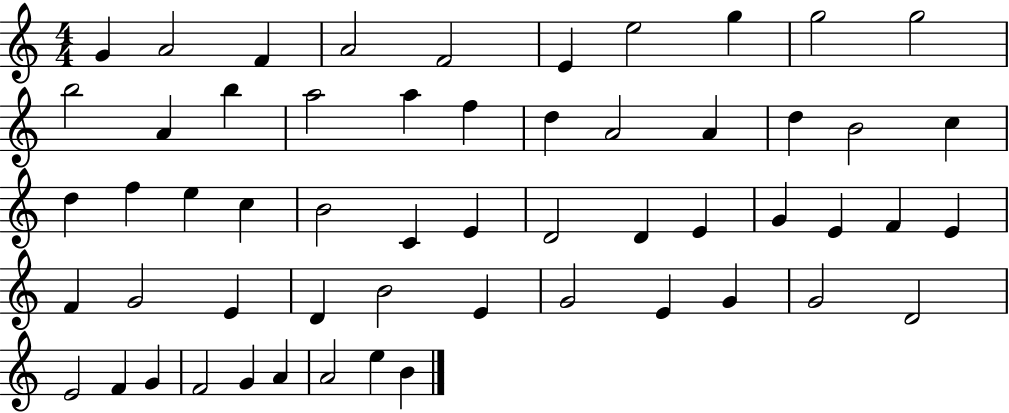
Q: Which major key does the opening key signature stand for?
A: C major